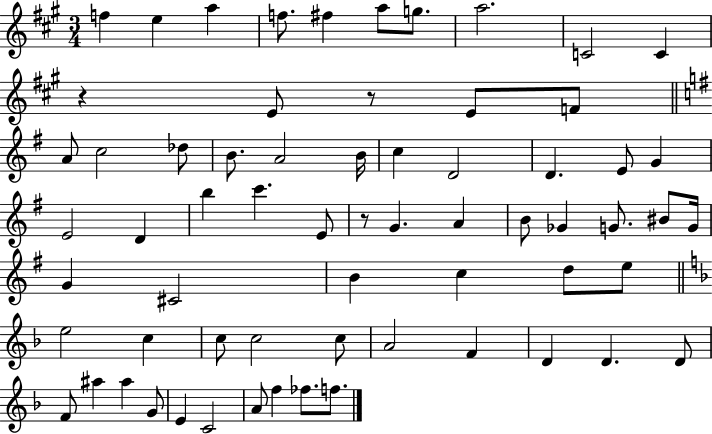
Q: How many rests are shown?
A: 3